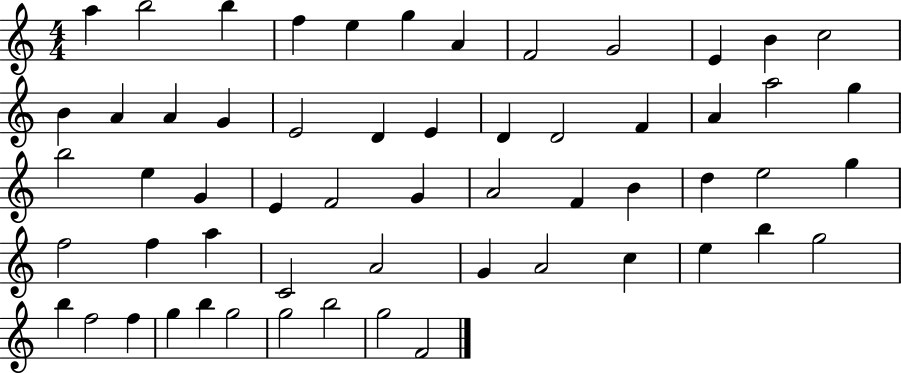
{
  \clef treble
  \numericTimeSignature
  \time 4/4
  \key c \major
  a''4 b''2 b''4 | f''4 e''4 g''4 a'4 | f'2 g'2 | e'4 b'4 c''2 | \break b'4 a'4 a'4 g'4 | e'2 d'4 e'4 | d'4 d'2 f'4 | a'4 a''2 g''4 | \break b''2 e''4 g'4 | e'4 f'2 g'4 | a'2 f'4 b'4 | d''4 e''2 g''4 | \break f''2 f''4 a''4 | c'2 a'2 | g'4 a'2 c''4 | e''4 b''4 g''2 | \break b''4 f''2 f''4 | g''4 b''4 g''2 | g''2 b''2 | g''2 f'2 | \break \bar "|."
}